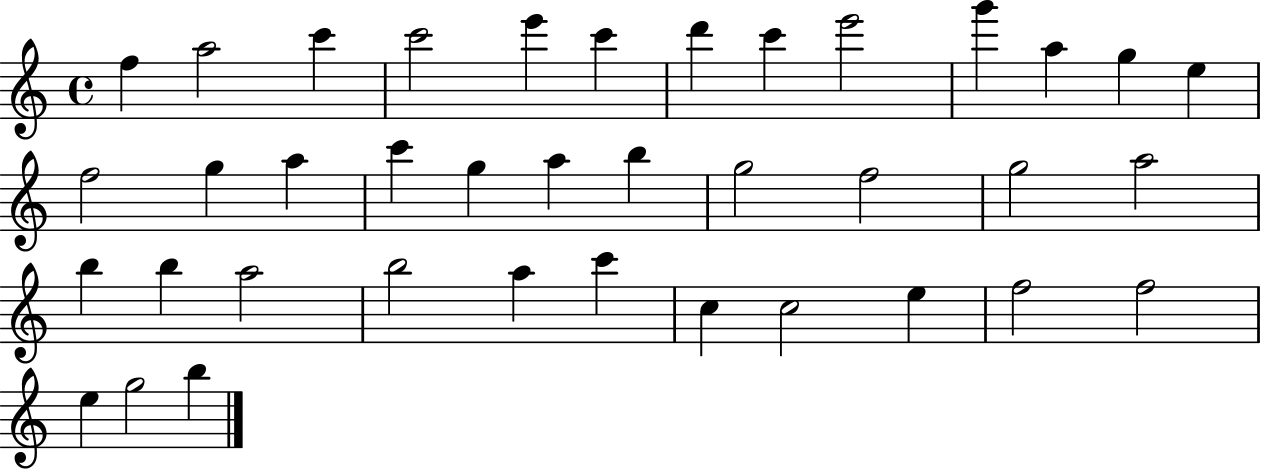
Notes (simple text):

F5/q A5/h C6/q C6/h E6/q C6/q D6/q C6/q E6/h G6/q A5/q G5/q E5/q F5/h G5/q A5/q C6/q G5/q A5/q B5/q G5/h F5/h G5/h A5/h B5/q B5/q A5/h B5/h A5/q C6/q C5/q C5/h E5/q F5/h F5/h E5/q G5/h B5/q